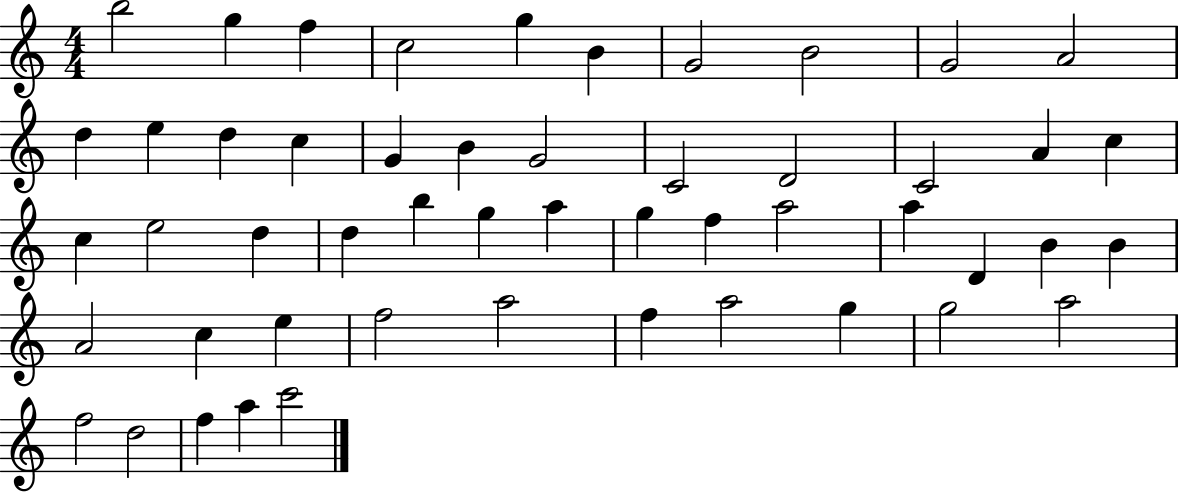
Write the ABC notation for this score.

X:1
T:
M:4/4
L:1/8
K:C
b4 g2 f2 | c4 g2 B2 | G4 B4 | G4 A4 |
d2 e2 d2 c2 | G2 B2 G4 | C4 D4 | C4 A2 c2 |
c2 e4 d2 | d2 b2 g2 a2 | g2 f2 a4 | a2 D2 B2 B2 |
A4 c2 e2 | f4 a4 | f2 a4 g2 | g4 a4 |
f4 d4 | f2 a2 c'4 |]